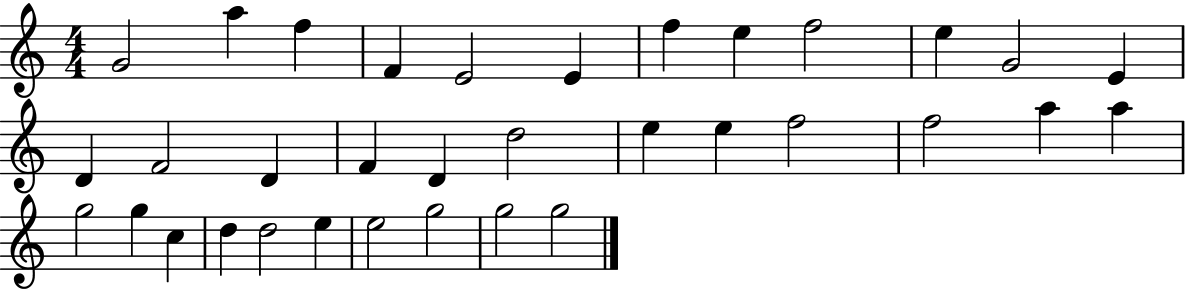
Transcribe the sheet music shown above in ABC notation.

X:1
T:
M:4/4
L:1/8
K:C
G4 a2 f2 | F2 E4 E2 | f2 e2 f4 | e2 G4 E2 |
D2 F4 D2 | F2 D2 d4 | e2 e2 f4 | f4 a2 a2 |
g4 g2 c2 | d2 d4 e2 | e4 g4 | g4 g4 |]